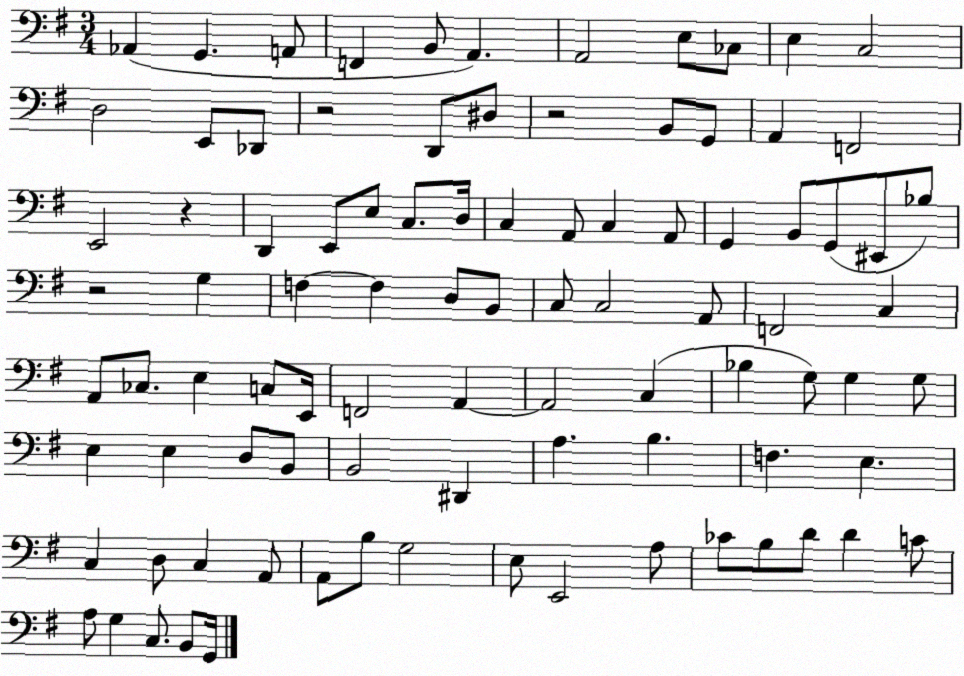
X:1
T:
M:3/4
L:1/8
K:G clef=bass
(_A,,2 G,,3 =A,, | =F,,2 B,, A,,3) | A,,4 E, _C, | E,2 C,4 |
D,4 E,, _D,, | z4 D,, ^D, | z4 B,, G,, | A,,2 =F,,4 |
E,,4 z2 | D,,2 E,, E, C,3/2 D,/2 | C,2 A,, C,2 A,, | G,,2 B,, (G,, ^E,, _B,) |
z4 G,2 | =F,2- =F,2 D, B,, | C, C,4 A,, | =F,,4 C,2 |
A,, _C,3/2 E,2 =C, E,,/2 | =F,,4 A,,2- | A,,4 (C,2 | _B,2 G,) G,2 G, |
E,2 E,2 D, B,, | B,,4 ^D,,2 | A,3 B,3 | =F,3 E,3 |
C,2 D, C,2 A,, | A,, B, G,4 | E, E,,4 A, | _C B, D D2 =C |
A, G,2 C,3/2 B,, G,,/2 |]